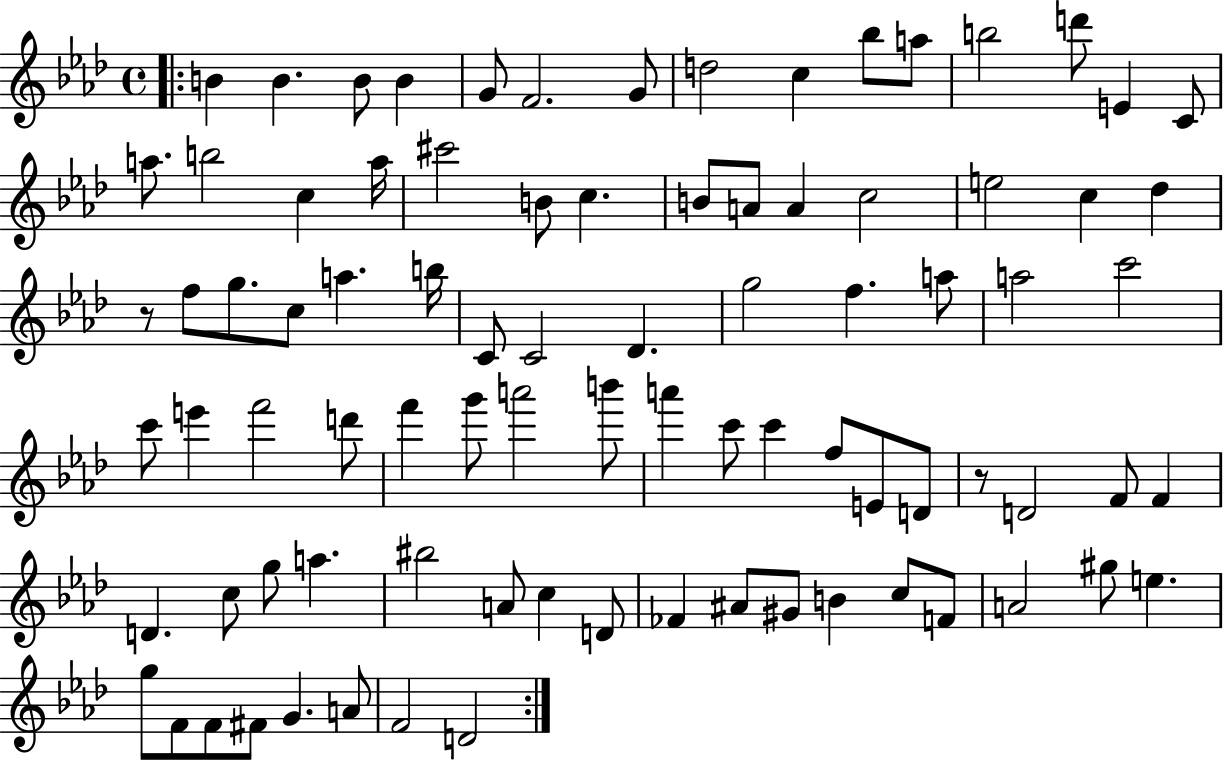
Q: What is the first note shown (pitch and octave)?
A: B4